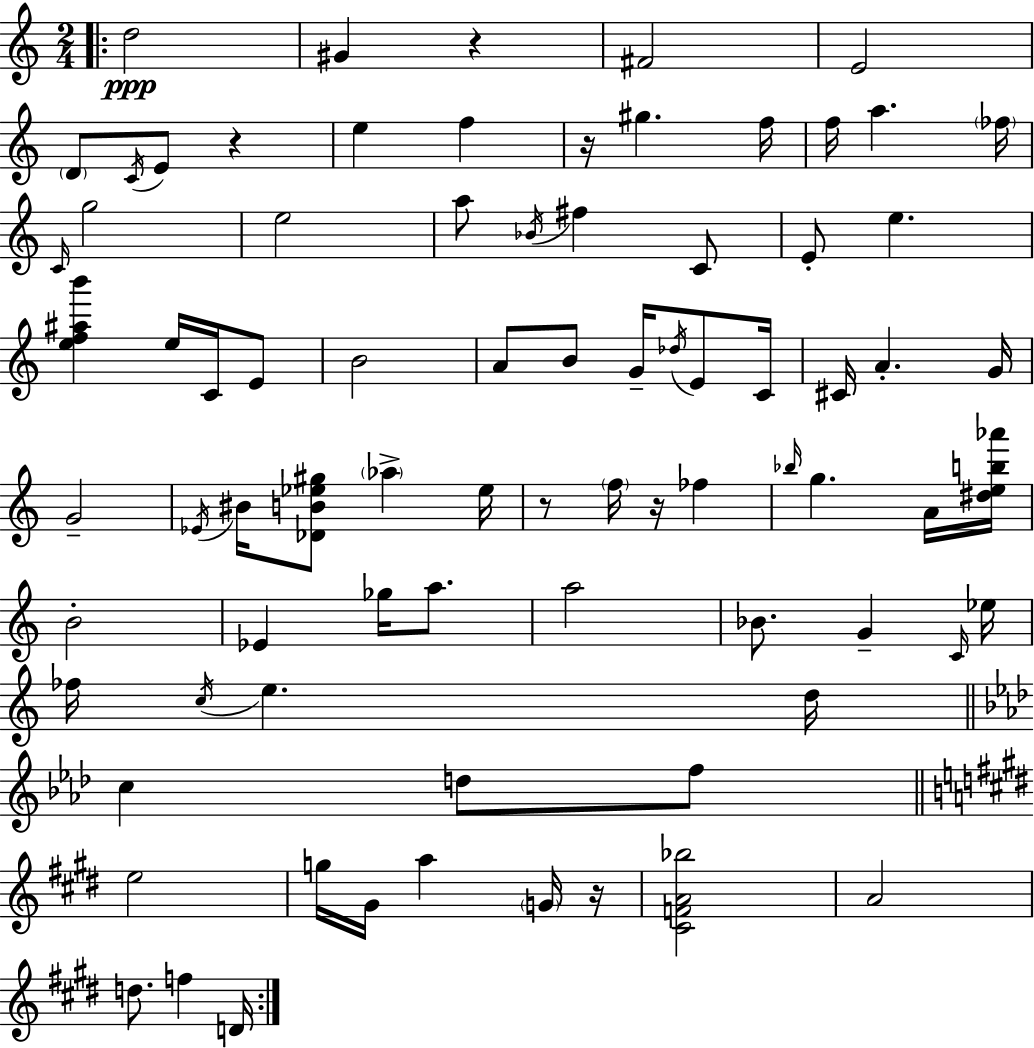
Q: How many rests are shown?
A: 6